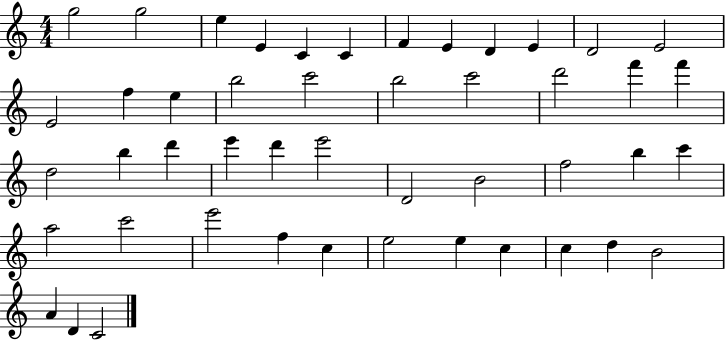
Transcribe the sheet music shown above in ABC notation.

X:1
T:
M:4/4
L:1/8
K:C
g4 g4 | e2 E2 C2 C2 | F2 E2 D2 E2 | D4 E4 |
E4 f2 e2 | b4 c'4 | b4 c'4 | d'4 f'2 f'2 |
d4 b2 d'2 | e'2 d'2 e'4 | D4 B4 | f4 b2 c'2 |
a4 c'4 | e'4 f2 c2 | e4 e2 c2 | c2 d2 B4 |
A2 D2 C4 |]